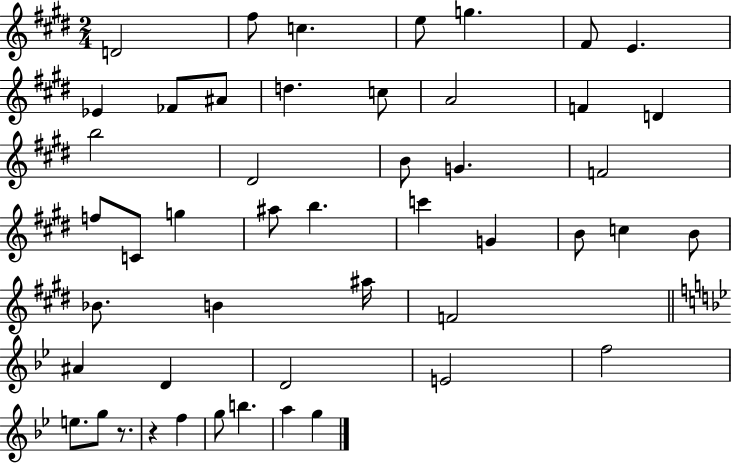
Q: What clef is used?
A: treble